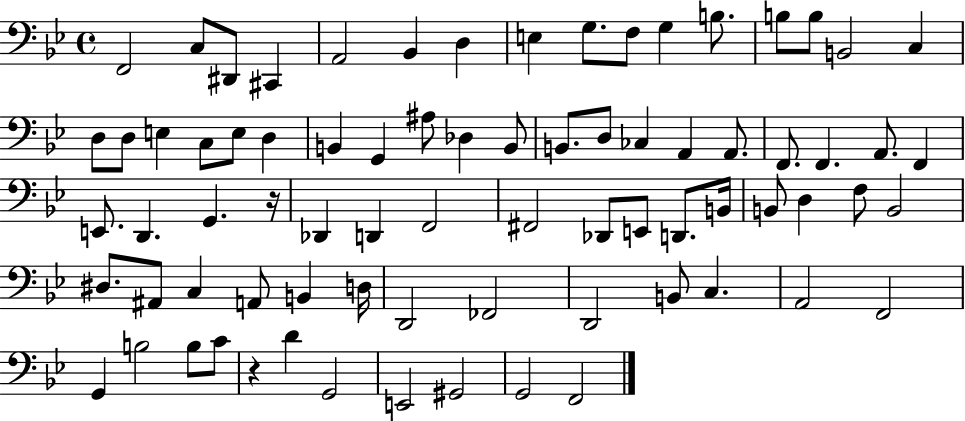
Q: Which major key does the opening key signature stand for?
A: Bb major